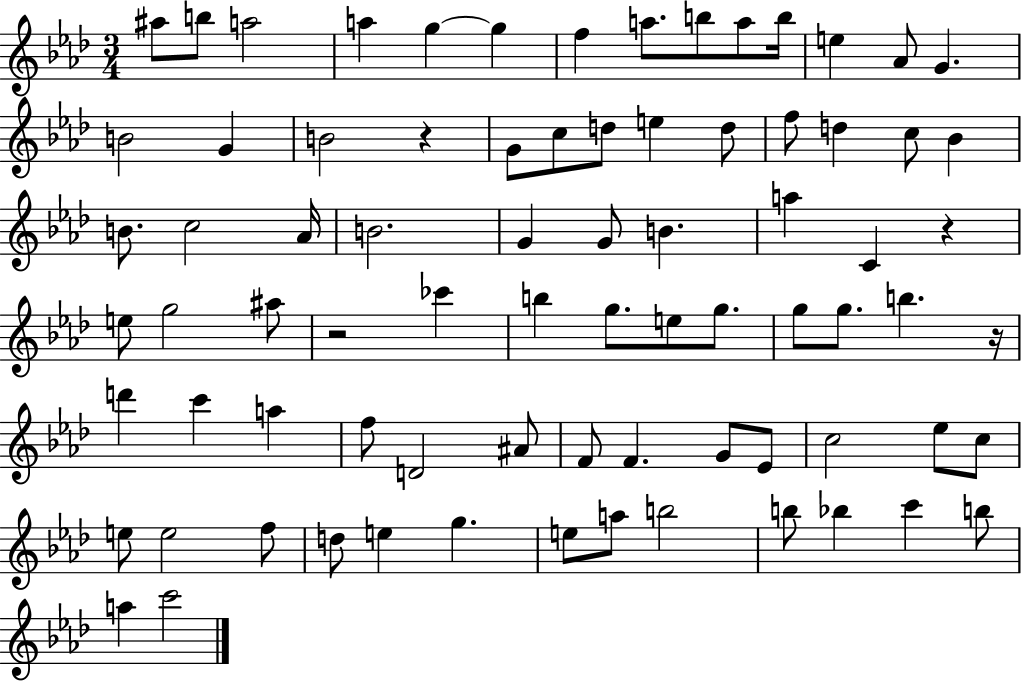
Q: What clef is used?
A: treble